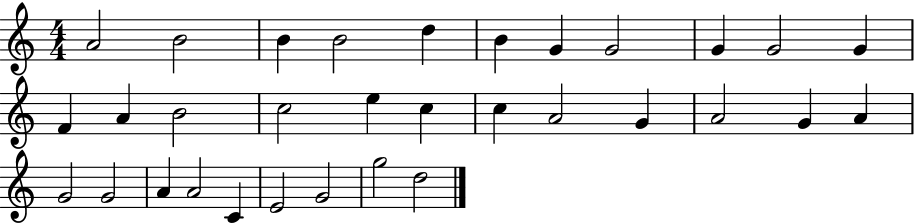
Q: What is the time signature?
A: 4/4